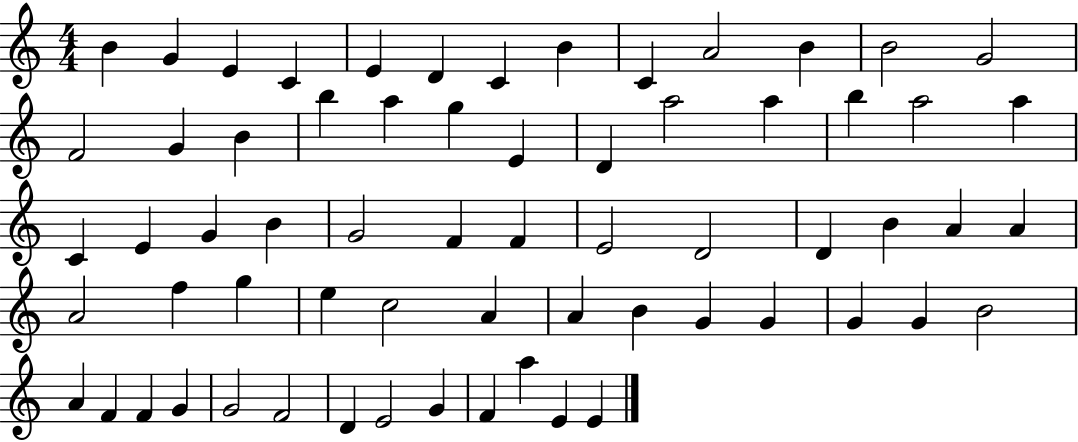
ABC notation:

X:1
T:
M:4/4
L:1/8
K:C
B2 G2 E2 C2 | E2 D2 C2 B2 | C2 A4 B2 | B4 G4 |
F4 G2 B2 | b2 a2 g2 E2 | D2 a4 a2 | b2 a4 a2 |
C2 E2 G2 B2 | G4 F2 F2 | E4 D4 | D2 B2 A2 A2 |
A4 f2 g2 | e2 c4 A2 | A2 B2 G2 G2 | G2 G2 B4 |
A2 F2 F2 G2 | G4 F4 | D2 E4 G2 | F2 a2 E2 E2 |]